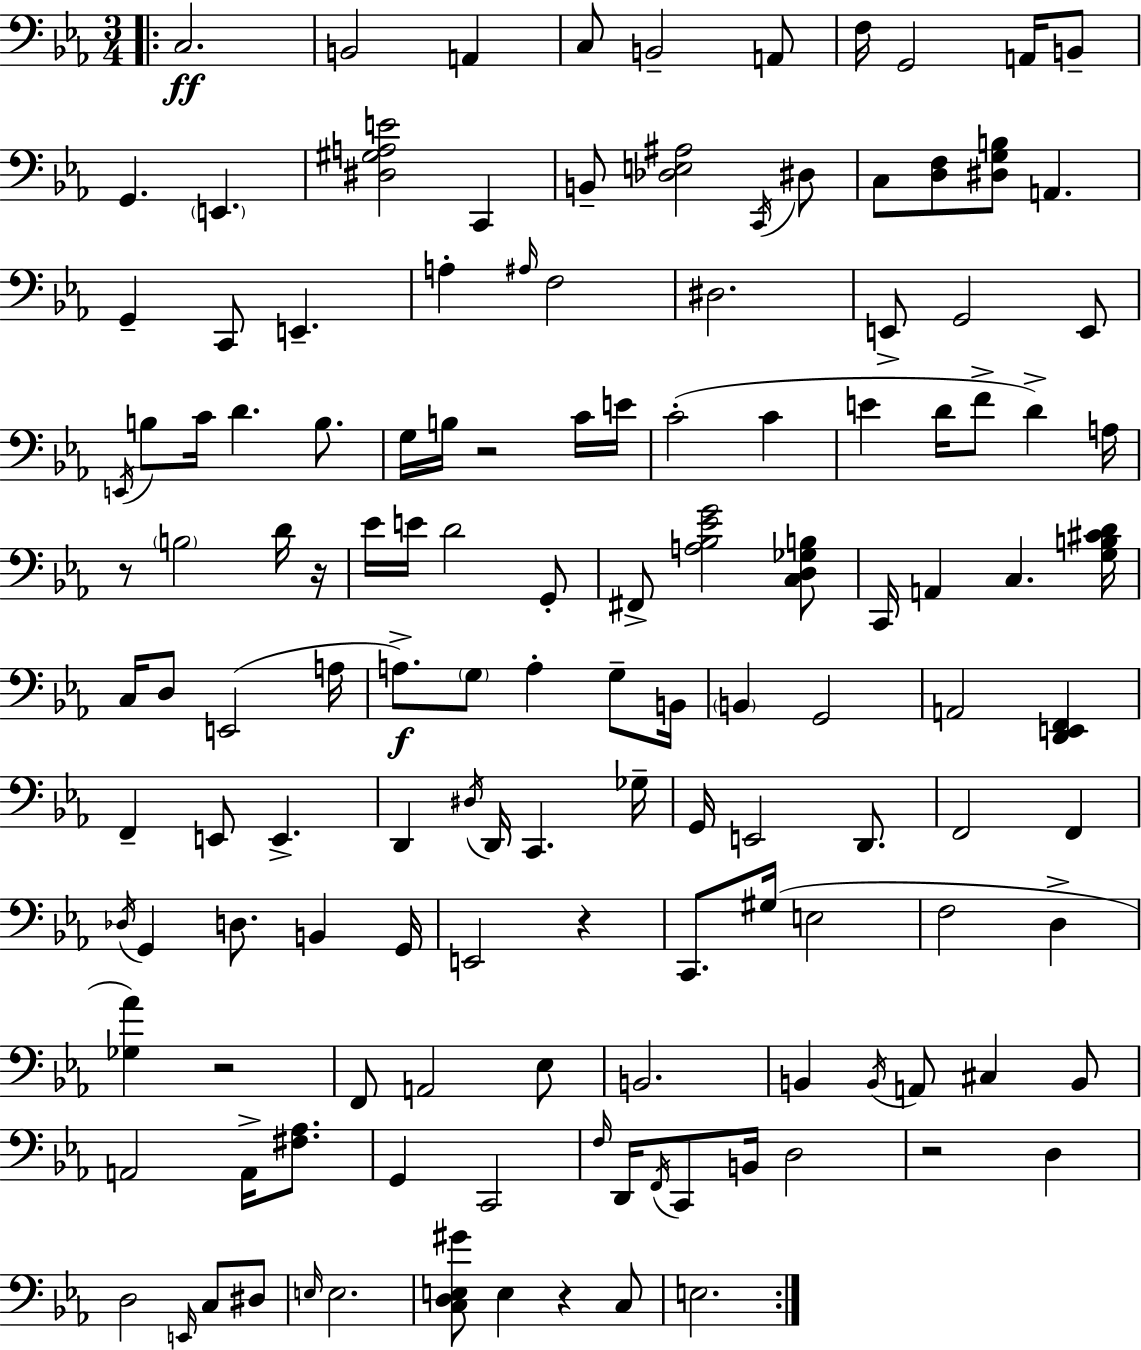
{
  \clef bass
  \numericTimeSignature
  \time 3/4
  \key c \minor
  \repeat volta 2 { \bar ".|:" c2.\ff | b,2 a,4 | c8 b,2-- a,8 | f16 g,2 a,16 b,8-- | \break g,4. \parenthesize e,4. | <dis gis a e'>2 c,4 | b,8-- <des e ais>2 \acciaccatura { c,16 } dis8 | c8 <d f>8 <dis g b>8 a,4. | \break g,4-- c,8 e,4.-- | a4-. \grace { ais16 } f2 | dis2. | e,8-> g,2 e,8 | \break \acciaccatura { e,16 } b8 c'16 d'4. b8. | g16 b16 r2 c'16 e'16 | c'2-.( c'4 | e'4 d'16 f'8-> d'4->) a16 | \break r8 \parenthesize b2 d'16 r16 | ees'16 e'16 d'2 g,8-. | fis,8-> <a bes ees' g'>2 <c d ges b>8 | c,16 a,4 c4. <g b cis' d'>16 | \break c16 d8 e,2( a16 | a8.->\f) \parenthesize g8 a4-. g8-- b,16 | \parenthesize b,4 g,2 | a,2 <d, e, f,>4 | \break f,4-- e,8 e,4.-> | d,4 \acciaccatura { dis16 } d,16 c,4. ges16-- | g,16 e,2 d,8. | f,2 f,4 | \break \acciaccatura { des16 } g,4 d8. b,4 g,16 | e,2 r4 | c,8. gis16( e2 | f2 d4-> | \break <ges aes'>4) r2 | f,8 a,2 ees8 | b,2. | b,4 \acciaccatura { b,16 } a,8 cis4 b,8 | \break a,2 a,16-> <fis aes>8. | g,4 c,2 | \grace { f16 } d,16 \acciaccatura { f,16 } c,8 b,16 d2 | r2 d4 | \break d2 \grace { e,16 } c8 dis8 | \grace { e16 } e2. | <c d e gis'>8 e4 r4 c8 | e2. | \break }
}